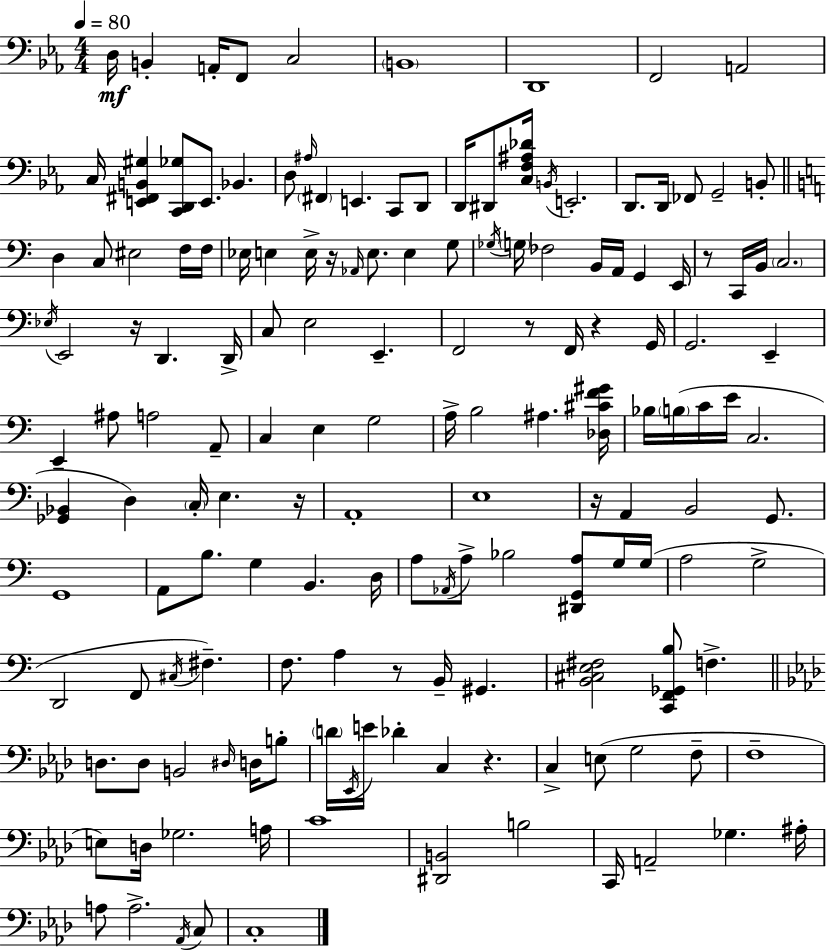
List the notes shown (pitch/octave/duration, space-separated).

D3/s B2/q A2/s F2/e C3/h B2/w D2/w F2/h A2/h C3/s [E2,F#2,B2,G#3]/q [C2,D2,Gb3]/e E2/e. Bb2/q. D3/e {A#3/s} F#2/q E2/q. C2/e D2/e D2/s D#2/e [C3,F3,A#3,Db4]/s {B2/s} E2/h. D2/e. D2/s Fb2/e G2/h B2/e D3/q C3/e E#3/h F3/s F3/s Eb3/s E3/q E3/s R/s {Ab2/s} E3/e. E3/q G3/e {Gb3/s} G3/s Fb3/h B2/s A2/s G2/q E2/s R/e C2/s B2/s C3/h. {Eb3/s} E2/h R/s D2/q. D2/s C3/e E3/h E2/q. F2/h R/e F2/s R/q G2/s G2/h. E2/q E2/q A#3/e A3/h A2/e C3/q E3/q G3/h A3/s B3/h A#3/q. [Db3,C#4,F4,G#4]/s Bb3/s B3/s C4/s E4/s C3/h. [Gb2,Bb2]/q D3/q C3/s E3/q. R/s A2/w E3/w R/s A2/q B2/h G2/e. G2/w A2/e B3/e. G3/q B2/q. D3/s A3/e {Ab2/s} A3/e Bb3/h [D#2,G2,A3]/e G3/s G3/s A3/h G3/h D2/h F2/e {C#3/s} F#3/q. F3/e. A3/q R/e B2/s G#2/q. [B2,C#3,E3,F#3]/h [C2,F2,Gb2,B3]/e F3/q. D3/e. D3/e B2/h {D#3/s} D3/s B3/e D4/s {Eb2/s} E4/s Db4/q C3/q R/q. C3/q E3/e G3/h F3/e F3/w E3/e D3/s Gb3/h. A3/s C4/w [D#2,B2]/h B3/h C2/s A2/h Gb3/q. A#3/s A3/e A3/h. {Ab2/s} C3/e C3/w